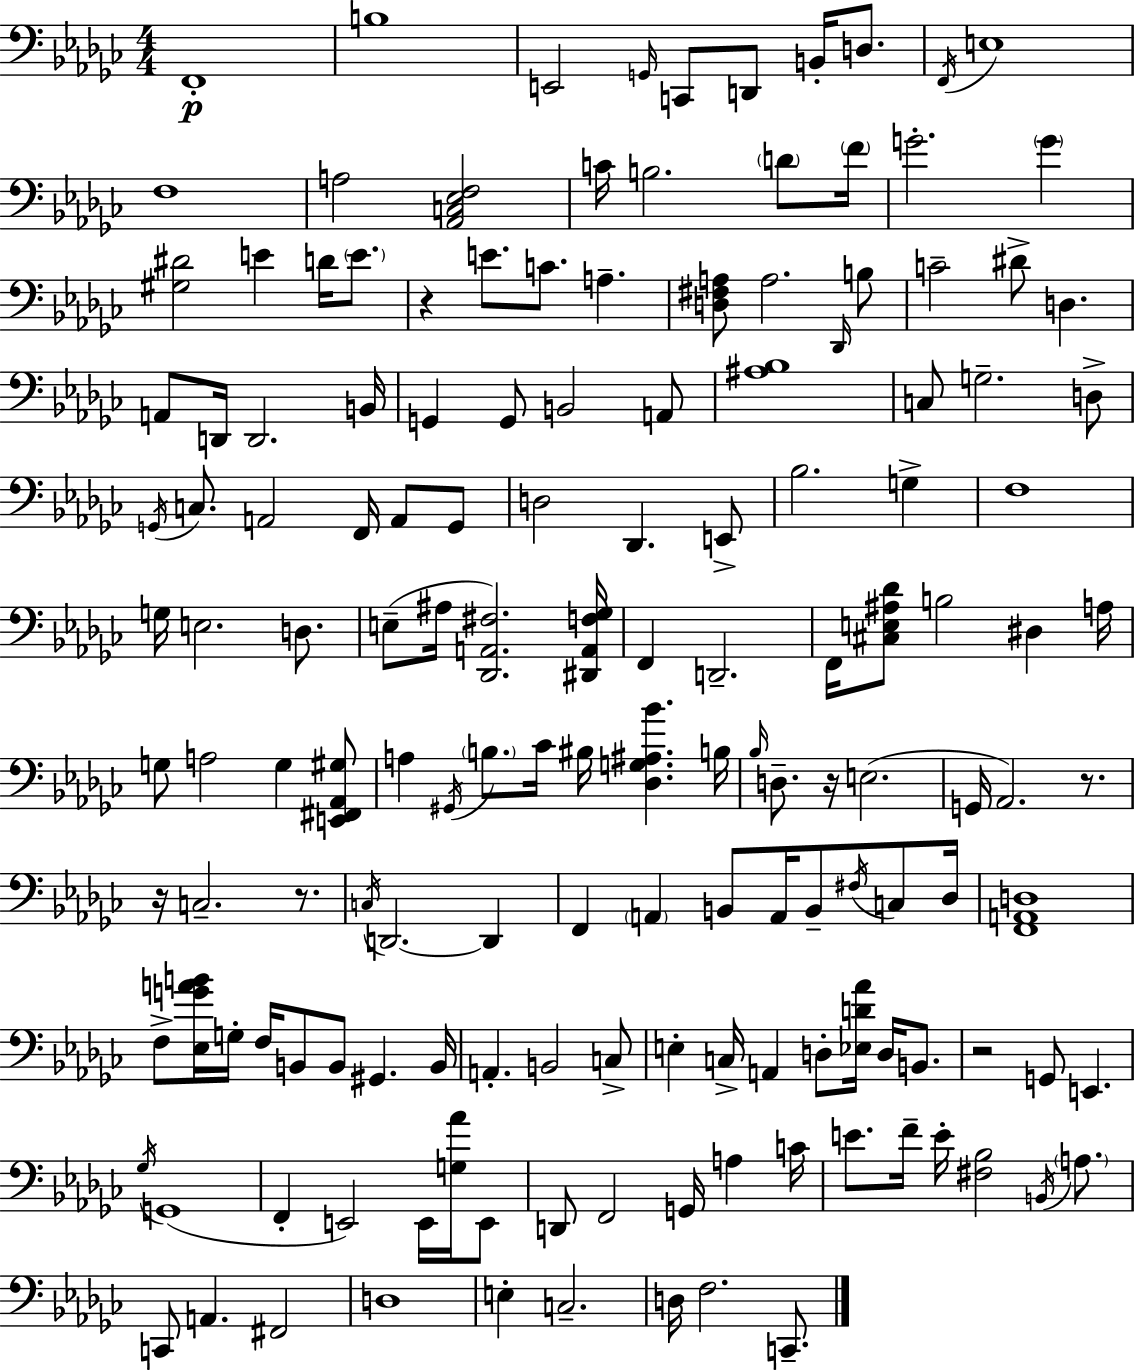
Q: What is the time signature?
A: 4/4